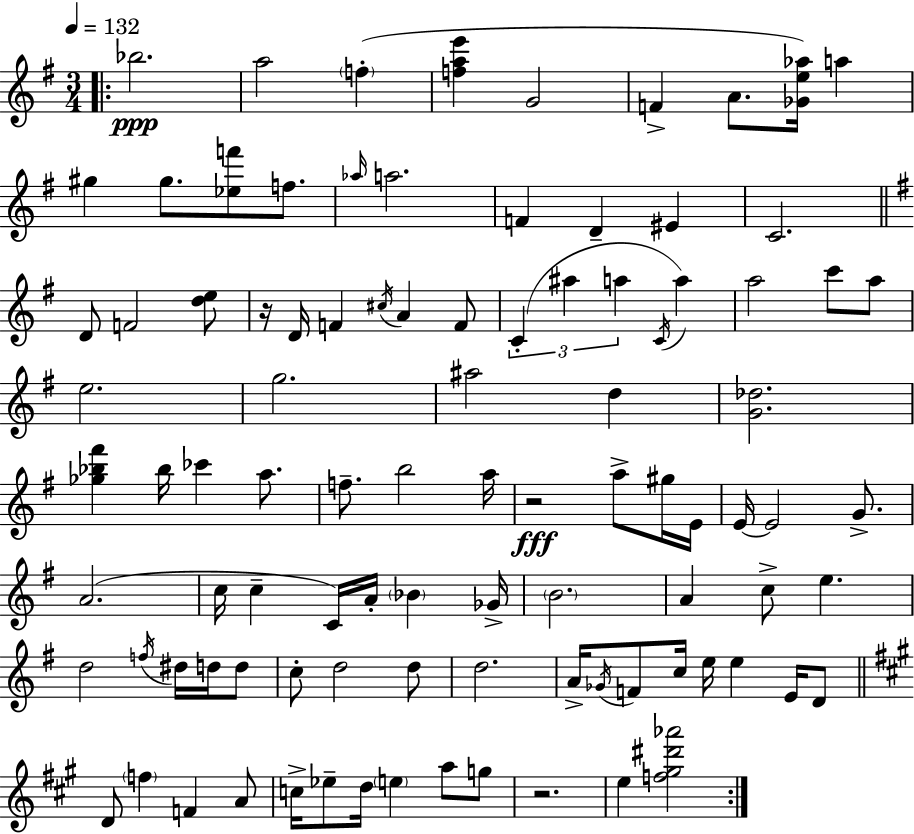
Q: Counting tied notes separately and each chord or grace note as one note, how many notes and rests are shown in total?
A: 96